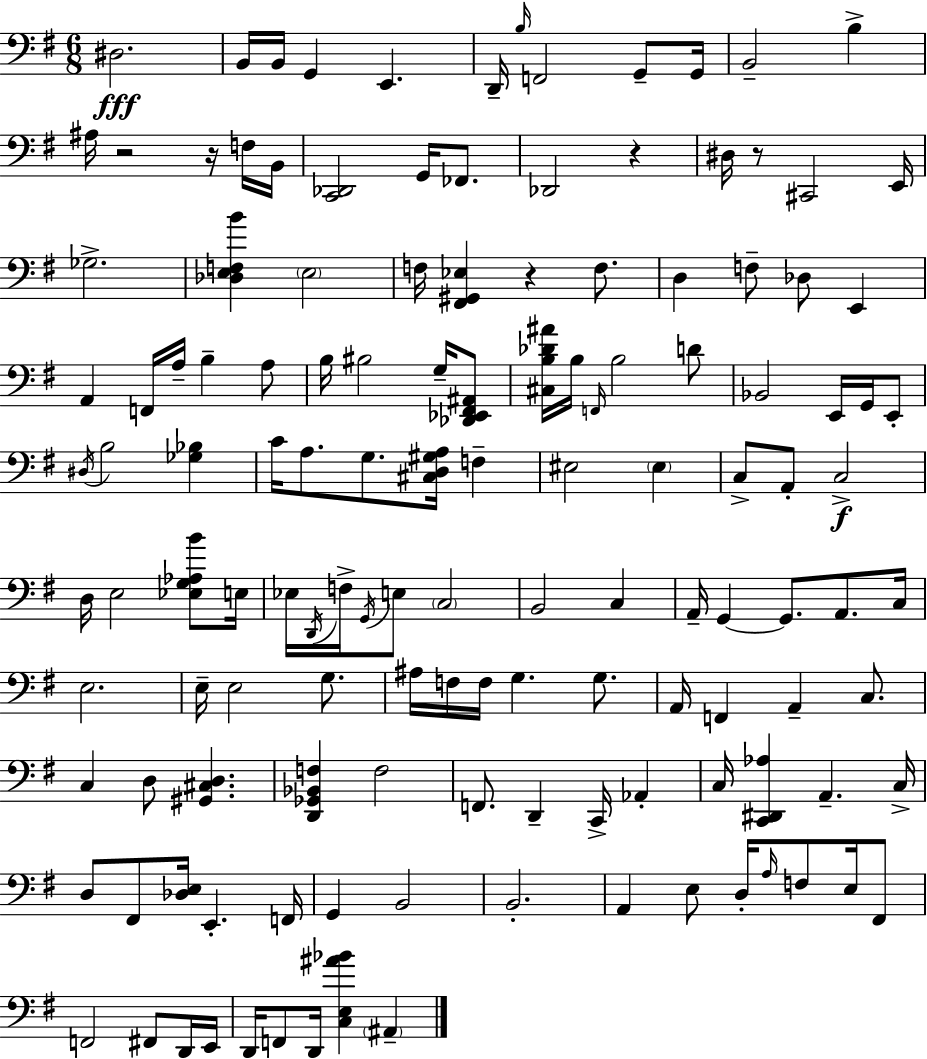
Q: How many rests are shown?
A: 5